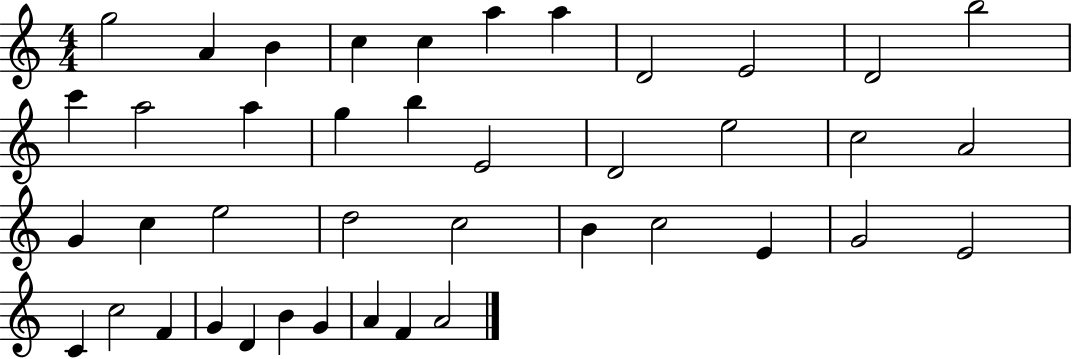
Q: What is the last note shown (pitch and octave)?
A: A4